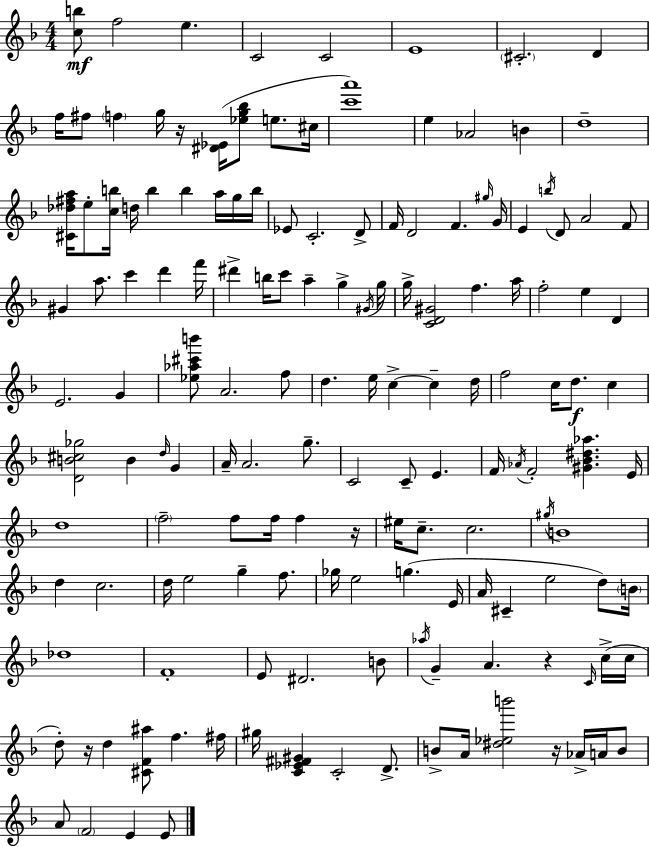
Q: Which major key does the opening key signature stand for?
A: F major